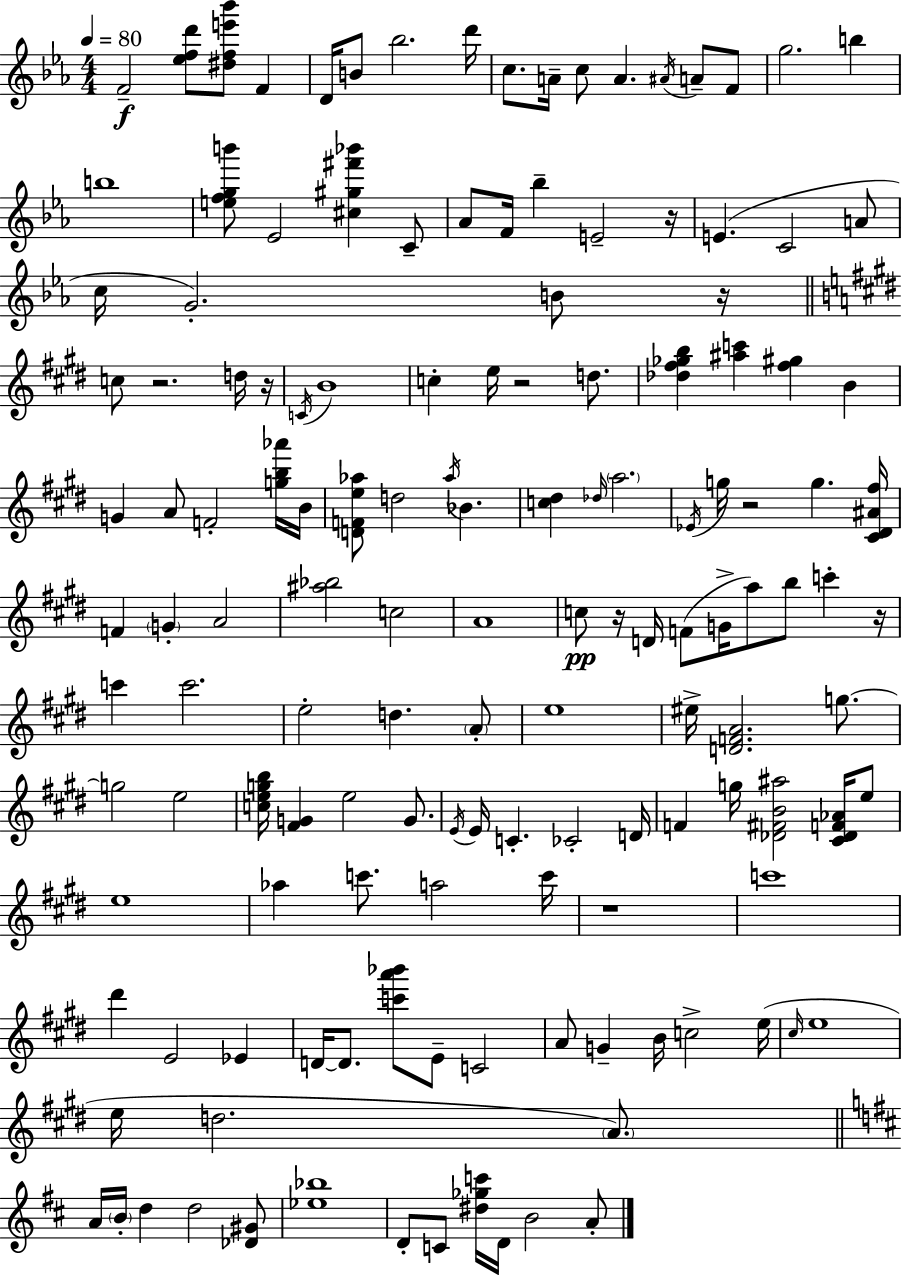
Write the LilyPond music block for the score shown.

{
  \clef treble
  \numericTimeSignature
  \time 4/4
  \key ees \major
  \tempo 4 = 80
  f'2--\f <ees'' f'' d'''>8 <dis'' f'' e''' bes'''>8 f'4 | d'16 b'8 bes''2. d'''16 | c''8. a'16-- c''8 a'4. \acciaccatura { ais'16 } a'8-- f'8 | g''2. b''4 | \break b''1 | <e'' f'' g'' b'''>8 ees'2 <cis'' gis'' fis''' bes'''>4 c'8-- | aes'8 f'16 bes''4-- e'2-- r16 | e'4.( c'2 a'8 | \break c''16 g'2.-.) b'8 r16 | \bar "||" \break \key e \major c''8 r2. d''16 r16 | \acciaccatura { c'16 } b'1 | c''4-. e''16 r2 d''8. | <des'' fis'' ges'' b''>4 <ais'' c'''>4 <fis'' gis''>4 b'4 | \break g'4 a'8 f'2-. <g'' b'' aes'''>16 b'16 | <d' f' e'' aes''>8 d''2 \acciaccatura { aes''16 } bes'4. | <c'' dis''>4 \grace { des''16 } \parenthesize a''2. | \acciaccatura { ees'16 } g''16 r2 g''4. <cis' dis' ais' fis''>16 | \break f'4 \parenthesize g'4-. a'2 | <ais'' bes''>2 c''2 | a'1 | c''8\pp r16 d'16 f'8( g'16-> a''8) b''8 c'''4-. r16 | \break c'''4 c'''2. | e''2-. d''4. \parenthesize a'8-. | e''1 | eis''16-> <d' f' a'>2. g''8.~ | \break g''2 e''2 | <c'' e'' g'' b''>16 <fis' g'>4 e''2 g'8. | \acciaccatura { e'16 } e'16 c'4.-. ces'2-. d'16 | f'4 g''16 <des' fis' b' ais''>2 <cis' des' f' aes'>16 e''8 | \break e''1 | aes''4 c'''8. a''2 c'''16 | r1 | c'''1 | \break dis'''4 e'2 ees'4 | d'16~ d'8. <c''' a''' bes'''>8 e'8-- c'2 | a'8 g'4-- b'16 c''2-> e''16( | \grace { cis''16 } e''1 | \break e''16 d''2. \parenthesize a'8.) | \bar "||" \break \key b \minor a'16 \parenthesize b'16-. d''4 d''2 <des' gis'>8 | <ees'' bes''>1 | d'8-. c'8 <dis'' ges'' c'''>16 d'16 b'2 a'8-. | \bar "|."
}